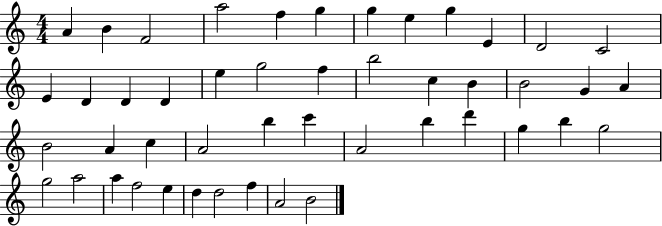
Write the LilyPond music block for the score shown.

{
  \clef treble
  \numericTimeSignature
  \time 4/4
  \key c \major
  a'4 b'4 f'2 | a''2 f''4 g''4 | g''4 e''4 g''4 e'4 | d'2 c'2 | \break e'4 d'4 d'4 d'4 | e''4 g''2 f''4 | b''2 c''4 b'4 | b'2 g'4 a'4 | \break b'2 a'4 c''4 | a'2 b''4 c'''4 | a'2 b''4 d'''4 | g''4 b''4 g''2 | \break g''2 a''2 | a''4 f''2 e''4 | d''4 d''2 f''4 | a'2 b'2 | \break \bar "|."
}